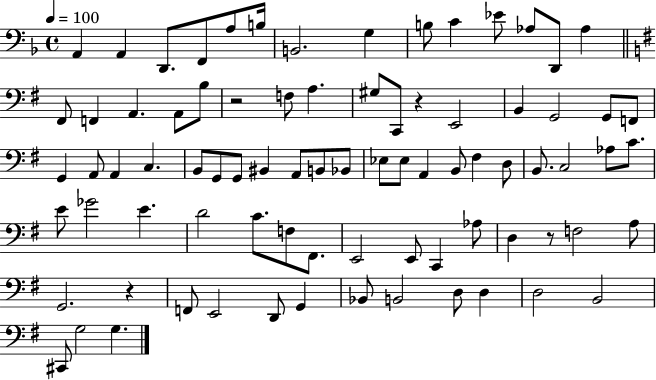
X:1
T:
M:C
L:1/8
Q:1/4=100
K:F clef=bass
A,,2 A,,2 D,,3/2 F,, A, =B,/2 | =B,,6 G,2 | =B, C2 _E _A, D,, _A,2 ||
K:G clef=bass
F,, =F,,2 A,,3 A,, B, | z4 =F, A,3 | ^G, C,, z2 E,,4 | B,,2 G,,4 G,, =F,, |
G,,2 A,, A,,2 C,3 | B,, G,, G,, ^B,,2 A,, =B,, _B,, | _E, _E, A,,2 B,, F,2 D, | B,,3/2 C,4 _A, C3/2 |
E _G4 E3 | D4 C3/2 =F, ^F,,3/2 | E,,4 E,, C,,2 _A, | D,2 z =F,4 A, |
G,,6 z2 | =F,, E,,4 D,, G,,2 | _B,, =B,,4 D, D,2 | D,4 B,,4 |
^C,, G,4 G,3 |]